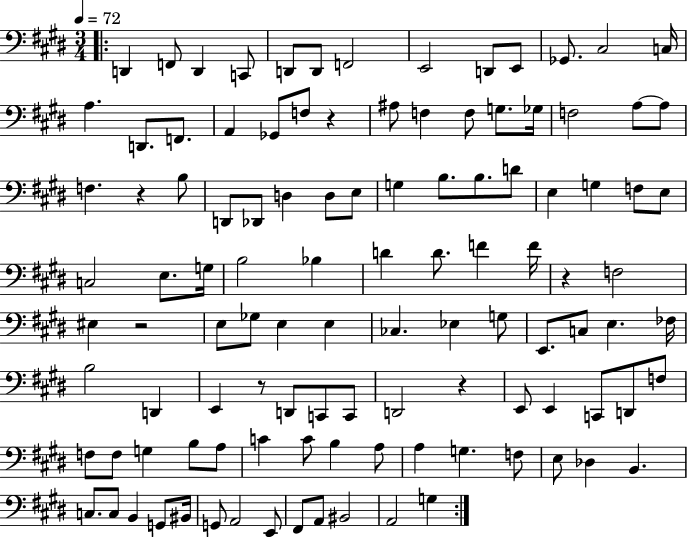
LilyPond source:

{
  \clef bass
  \numericTimeSignature
  \time 3/4
  \key e \major
  \tempo 4 = 72
  \repeat volta 2 { \bar ".|:" d,4 f,8 d,4 c,8 | d,8 d,8 f,2 | e,2 d,8 e,8 | ges,8. cis2 c16 | \break a4. d,8. f,8. | a,4 ges,8 f8 r4 | ais8 f4 f8 g8. ges16 | f2 a8~ a8 | \break f4. r4 b8 | d,8 des,8 d4 d8 e8 | g4 b8. b8. d'8 | e4 g4 f8 e8 | \break c2 e8. g16 | b2 bes4 | d'4 d'8. f'4 f'16 | r4 f2 | \break eis4 r2 | e8 ges8 e4 e4 | ces4. ees4 g8 | e,8. c8 e4. fes16 | \break b2 d,4 | e,4 r8 d,8 c,8 c,8 | d,2 r4 | e,8 e,4 c,8 d,8 f8 | \break f8 f8 g4 b8 a8 | c'4 c'8 b4 a8 | a4 g4. f8 | e8 des4 b,4. | \break c8. c8 b,4 g,8 bis,16 | g,8 a,2 e,8 | fis,8 a,8 bis,2 | a,2 g4 | \break }
}